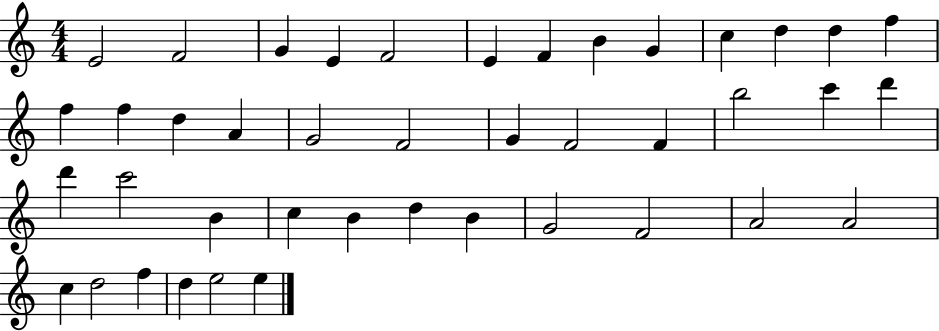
{
  \clef treble
  \numericTimeSignature
  \time 4/4
  \key c \major
  e'2 f'2 | g'4 e'4 f'2 | e'4 f'4 b'4 g'4 | c''4 d''4 d''4 f''4 | \break f''4 f''4 d''4 a'4 | g'2 f'2 | g'4 f'2 f'4 | b''2 c'''4 d'''4 | \break d'''4 c'''2 b'4 | c''4 b'4 d''4 b'4 | g'2 f'2 | a'2 a'2 | \break c''4 d''2 f''4 | d''4 e''2 e''4 | \bar "|."
}